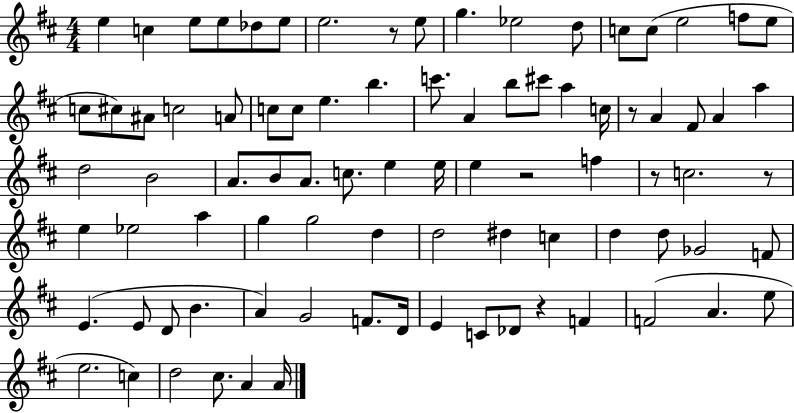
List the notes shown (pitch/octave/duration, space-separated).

E5/q C5/q E5/e E5/e Db5/e E5/e E5/h. R/e E5/e G5/q. Eb5/h D5/e C5/e C5/e E5/h F5/e E5/e C5/e C#5/e A#4/e C5/h A4/e C5/e C5/e E5/q. B5/q. C6/e. A4/q B5/e C#6/e A5/q C5/s R/e A4/q F#4/e A4/q A5/q D5/h B4/h A4/e. B4/e A4/e. C5/e. E5/q E5/s E5/q R/h F5/q R/e C5/h. R/e E5/q Eb5/h A5/q G5/q G5/h D5/q D5/h D#5/q C5/q D5/q D5/e Gb4/h F4/e E4/q. E4/e D4/e B4/q. A4/q G4/h F4/e. D4/s E4/q C4/e Db4/e R/q F4/q F4/h A4/q. E5/e E5/h. C5/q D5/h C#5/e. A4/q A4/s